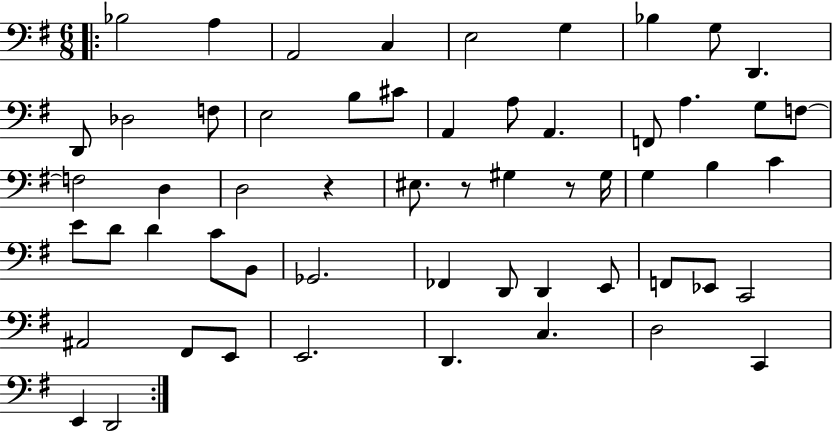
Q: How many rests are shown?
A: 3